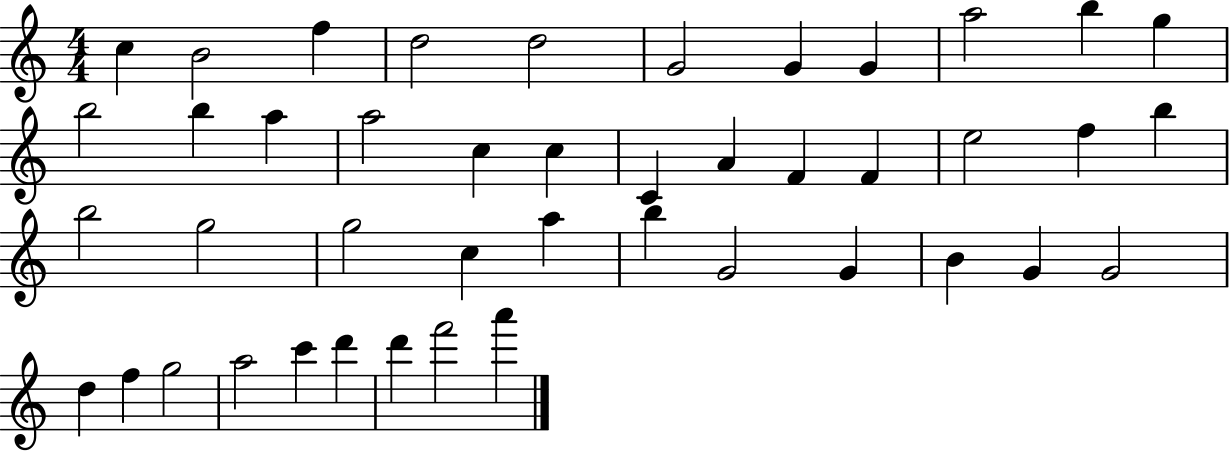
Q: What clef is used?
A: treble